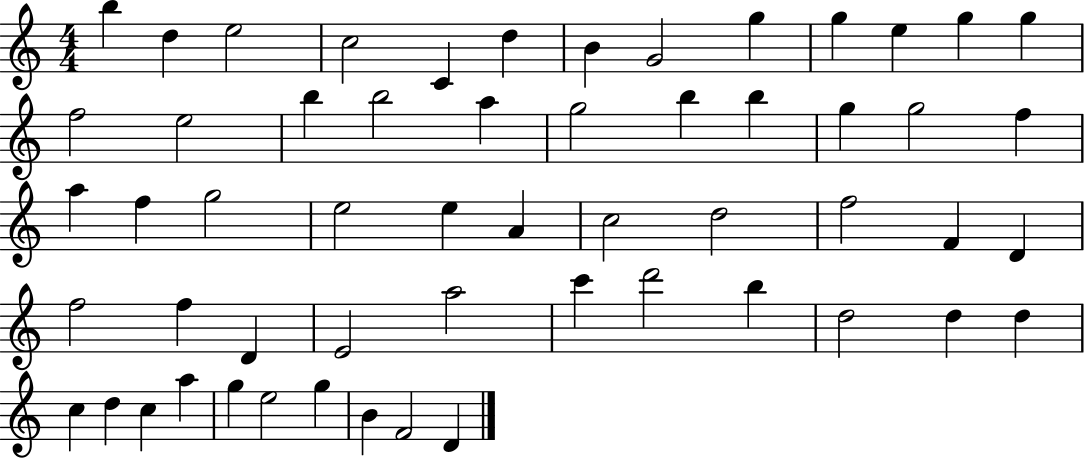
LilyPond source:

{
  \clef treble
  \numericTimeSignature
  \time 4/4
  \key c \major
  b''4 d''4 e''2 | c''2 c'4 d''4 | b'4 g'2 g''4 | g''4 e''4 g''4 g''4 | \break f''2 e''2 | b''4 b''2 a''4 | g''2 b''4 b''4 | g''4 g''2 f''4 | \break a''4 f''4 g''2 | e''2 e''4 a'4 | c''2 d''2 | f''2 f'4 d'4 | \break f''2 f''4 d'4 | e'2 a''2 | c'''4 d'''2 b''4 | d''2 d''4 d''4 | \break c''4 d''4 c''4 a''4 | g''4 e''2 g''4 | b'4 f'2 d'4 | \bar "|."
}